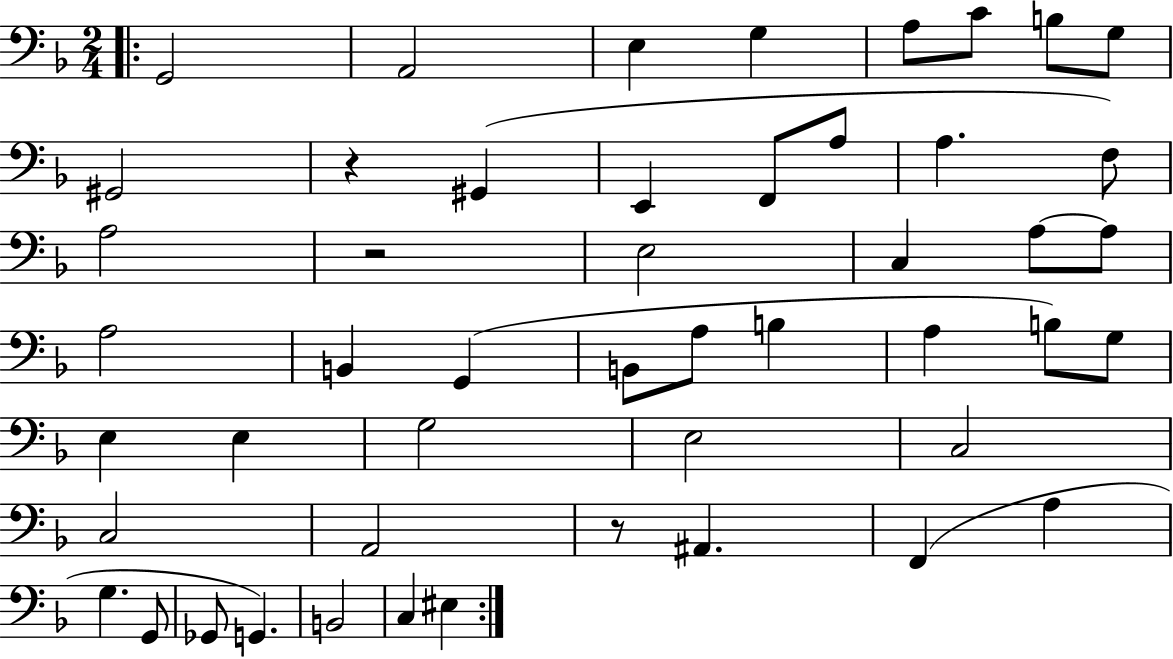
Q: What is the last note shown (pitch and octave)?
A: E#3